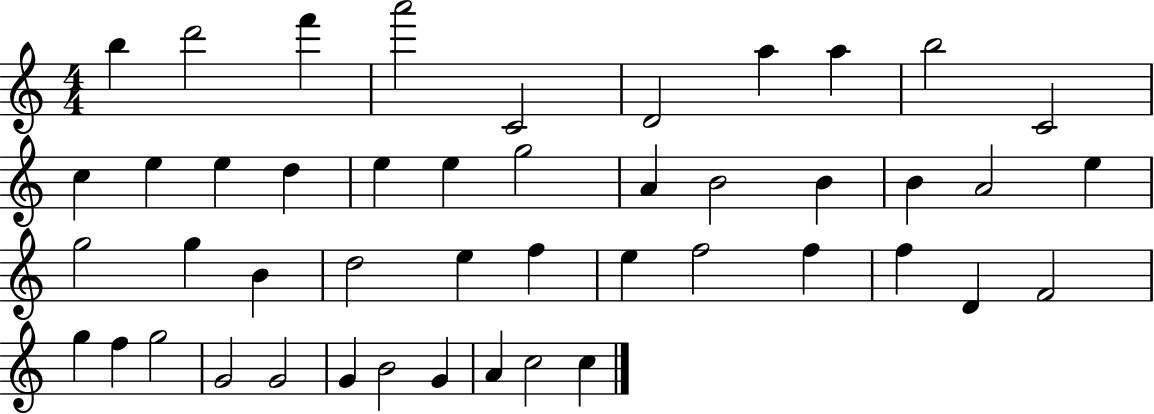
B5/q D6/h F6/q A6/h C4/h D4/h A5/q A5/q B5/h C4/h C5/q E5/q E5/q D5/q E5/q E5/q G5/h A4/q B4/h B4/q B4/q A4/h E5/q G5/h G5/q B4/q D5/h E5/q F5/q E5/q F5/h F5/q F5/q D4/q F4/h G5/q F5/q G5/h G4/h G4/h G4/q B4/h G4/q A4/q C5/h C5/q